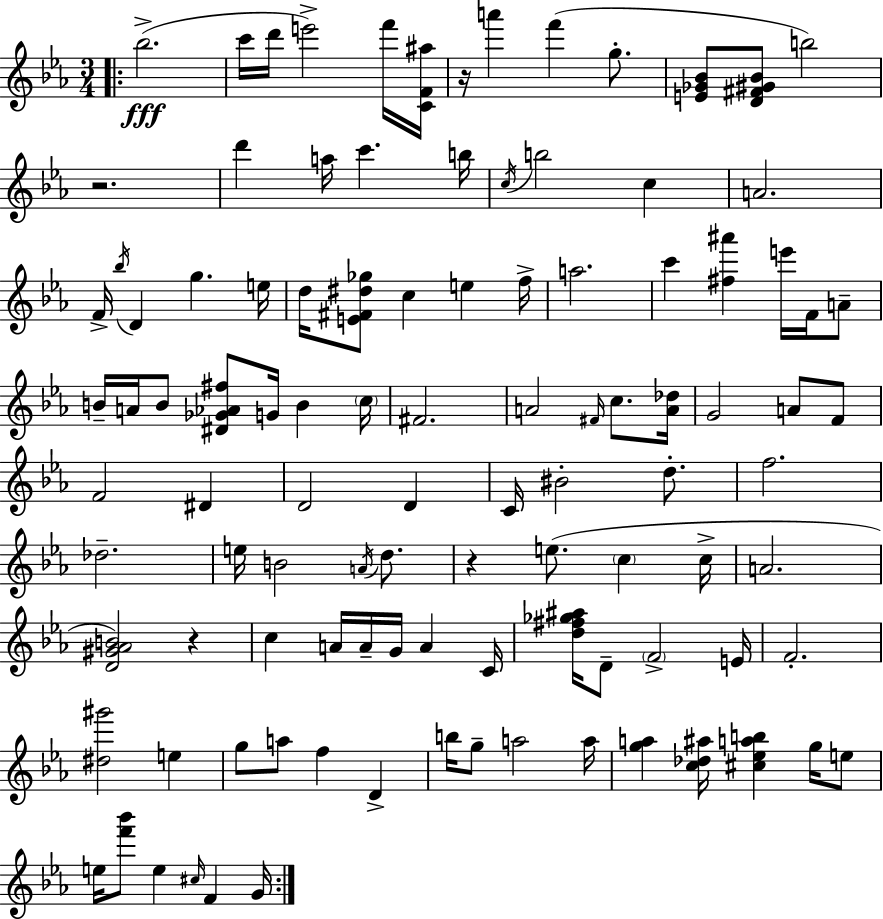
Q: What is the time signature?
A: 3/4